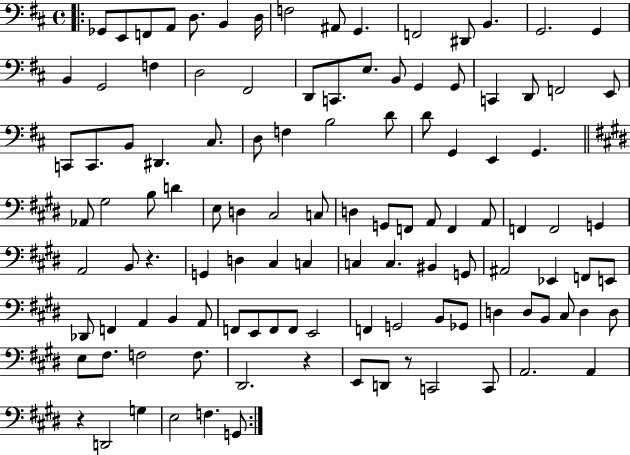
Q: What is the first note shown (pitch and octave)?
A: Gb2